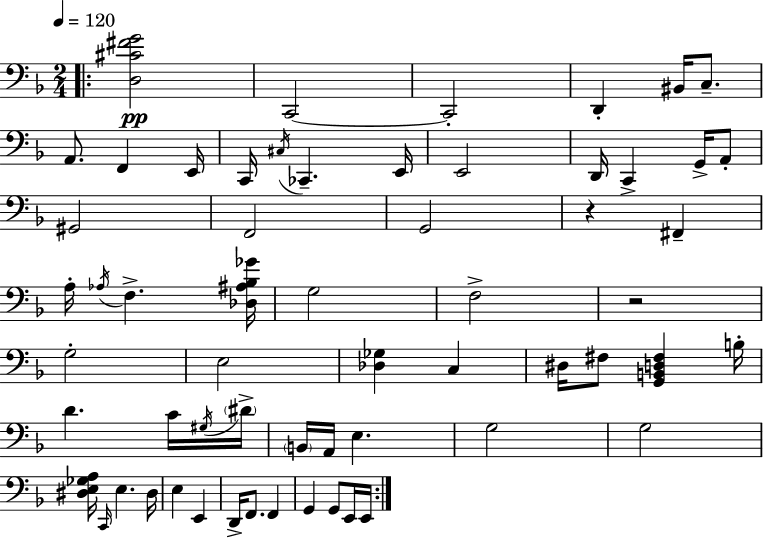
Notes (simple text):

[D3,C#4,F#4,G4]/h C2/h C2/h D2/q B#2/s C3/e. A2/e. F2/q E2/s C2/s {C#3/s} Cb2/q. E2/s E2/h D2/s C2/q G2/s A2/e G#2/h F2/h G2/h R/q F#2/q A3/s {Ab3/s} F3/q. [Db3,A#3,Bb3,Gb4]/s G3/h F3/h R/h G3/h E3/h [Db3,Gb3]/q C3/q D#3/s F#3/e [G2,B2,D3,F#3]/q B3/s D4/q. C4/s {G#3/s} D#4/s B2/s A2/s E3/q. G3/h G3/h [D#3,E3,Gb3,A3]/s {C2/s} E3/q. D#3/s E3/q E2/q D2/s F2/e. F2/q G2/q G2/e E2/s E2/s